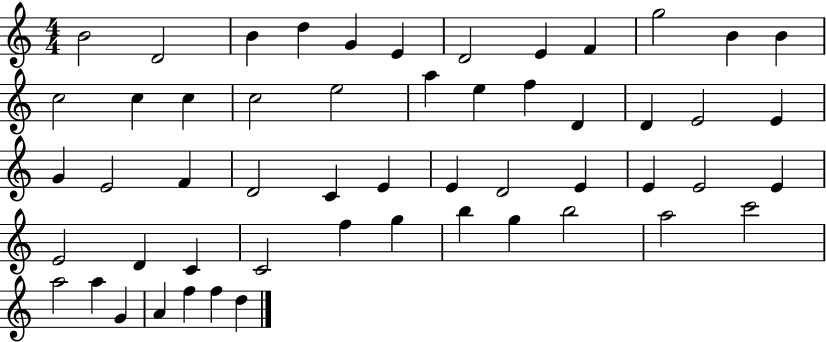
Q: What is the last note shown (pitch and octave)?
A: D5